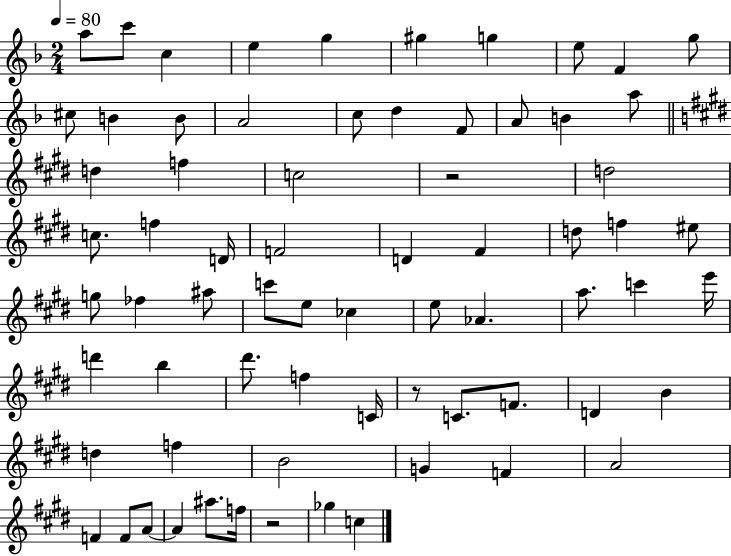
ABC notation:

X:1
T:
M:2/4
L:1/8
Q:1/4=80
K:F
a c' c2 | e2 g2 | ^g2 =g2 | e F2 g |
^c =B2 =B | A4 | c d2 F | A =B2 a ||
K:E
=d2 =f2 | =c4 | z4 | =d4 |
=c3/2 =f2 =D/2 | =F4 | =D2 F2 | =d =f2 ^e |
=g _f2 ^a | =c' e _c2 | e _A3 | a3/2 =c'2 e'/2 |
=d'2 b2 | d'3/2 =f2 =C/2 | z =C3/2 =F3/2 | =D2 B2 |
=d2 =f2 | B4 | =G2 =F2 | A4 |
=F2 =F A- | A2 ^a3/2 =f/2 | z4 | _g2 =c2 |]